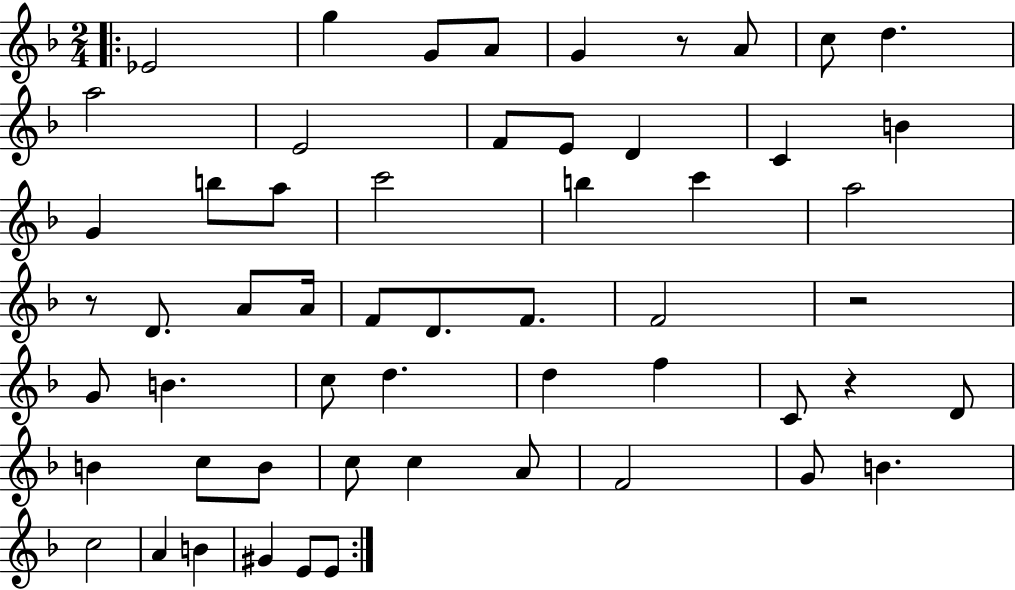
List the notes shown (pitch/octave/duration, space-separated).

Eb4/h G5/q G4/e A4/e G4/q R/e A4/e C5/e D5/q. A5/h E4/h F4/e E4/e D4/q C4/q B4/q G4/q B5/e A5/e C6/h B5/q C6/q A5/h R/e D4/e. A4/e A4/s F4/e D4/e. F4/e. F4/h R/h G4/e B4/q. C5/e D5/q. D5/q F5/q C4/e R/q D4/e B4/q C5/e B4/e C5/e C5/q A4/e F4/h G4/e B4/q. C5/h A4/q B4/q G#4/q E4/e E4/e